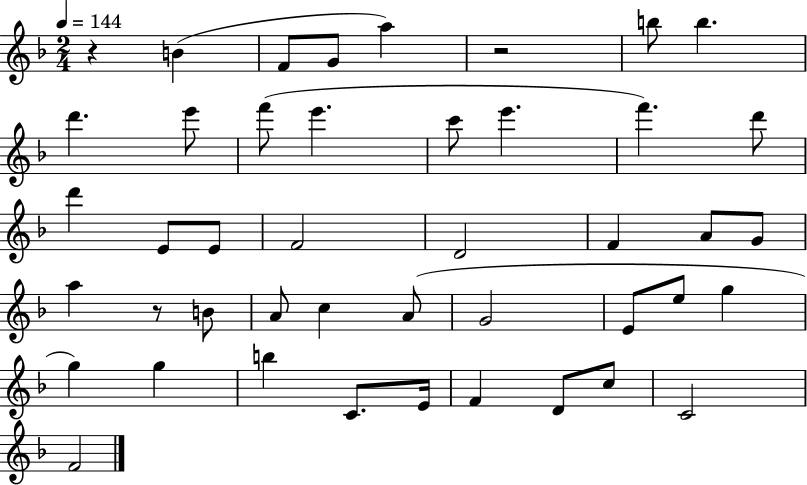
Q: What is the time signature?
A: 2/4